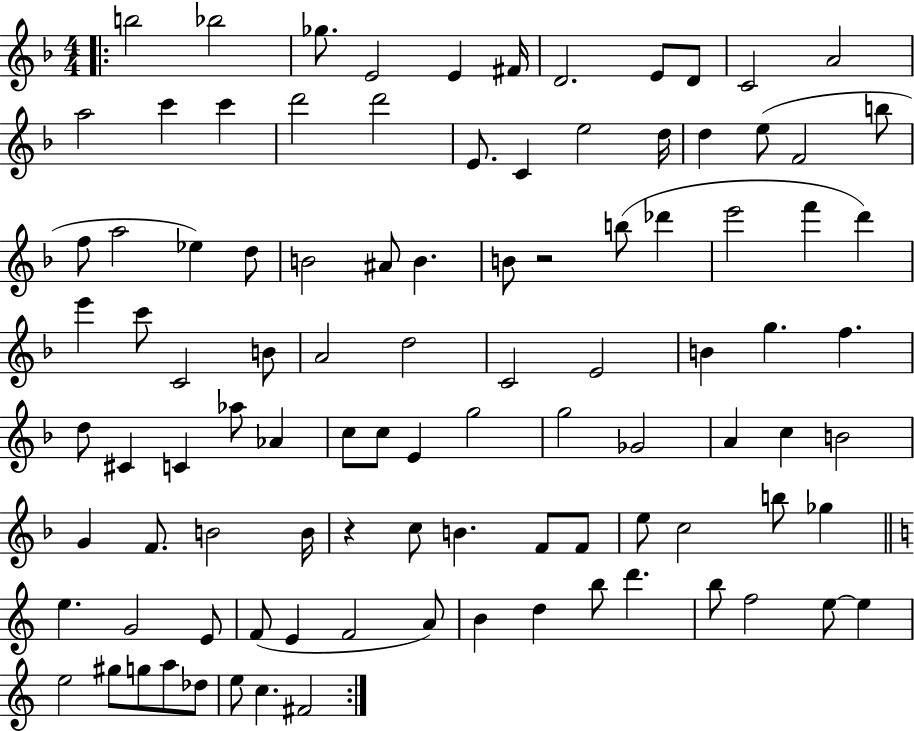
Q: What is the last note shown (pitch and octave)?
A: F#4